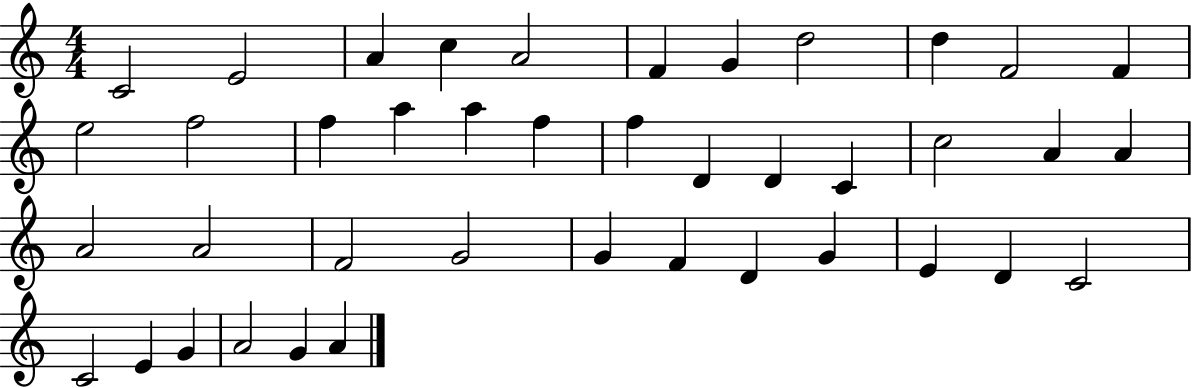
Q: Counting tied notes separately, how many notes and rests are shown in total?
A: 41